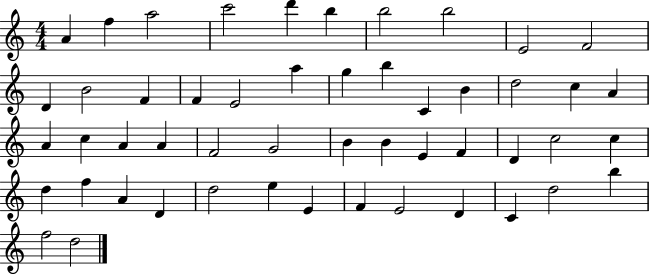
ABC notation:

X:1
T:
M:4/4
L:1/8
K:C
A2 f2 a4 | c'4 d'2 b2 | b4 b4 | E4 F4 |
D2 B4 F2 | F2 E4 a2 | g2 b2 C2 B2 | d4 c2 A2 |
A2 c2 A2 A2 | F4 G4 | B2 B2 E2 F2 | D2 c4 c2 |
d2 f2 A2 D2 | d4 e2 E2 | F2 E4 D2 | C2 d4 b2 |
f4 d4 |]